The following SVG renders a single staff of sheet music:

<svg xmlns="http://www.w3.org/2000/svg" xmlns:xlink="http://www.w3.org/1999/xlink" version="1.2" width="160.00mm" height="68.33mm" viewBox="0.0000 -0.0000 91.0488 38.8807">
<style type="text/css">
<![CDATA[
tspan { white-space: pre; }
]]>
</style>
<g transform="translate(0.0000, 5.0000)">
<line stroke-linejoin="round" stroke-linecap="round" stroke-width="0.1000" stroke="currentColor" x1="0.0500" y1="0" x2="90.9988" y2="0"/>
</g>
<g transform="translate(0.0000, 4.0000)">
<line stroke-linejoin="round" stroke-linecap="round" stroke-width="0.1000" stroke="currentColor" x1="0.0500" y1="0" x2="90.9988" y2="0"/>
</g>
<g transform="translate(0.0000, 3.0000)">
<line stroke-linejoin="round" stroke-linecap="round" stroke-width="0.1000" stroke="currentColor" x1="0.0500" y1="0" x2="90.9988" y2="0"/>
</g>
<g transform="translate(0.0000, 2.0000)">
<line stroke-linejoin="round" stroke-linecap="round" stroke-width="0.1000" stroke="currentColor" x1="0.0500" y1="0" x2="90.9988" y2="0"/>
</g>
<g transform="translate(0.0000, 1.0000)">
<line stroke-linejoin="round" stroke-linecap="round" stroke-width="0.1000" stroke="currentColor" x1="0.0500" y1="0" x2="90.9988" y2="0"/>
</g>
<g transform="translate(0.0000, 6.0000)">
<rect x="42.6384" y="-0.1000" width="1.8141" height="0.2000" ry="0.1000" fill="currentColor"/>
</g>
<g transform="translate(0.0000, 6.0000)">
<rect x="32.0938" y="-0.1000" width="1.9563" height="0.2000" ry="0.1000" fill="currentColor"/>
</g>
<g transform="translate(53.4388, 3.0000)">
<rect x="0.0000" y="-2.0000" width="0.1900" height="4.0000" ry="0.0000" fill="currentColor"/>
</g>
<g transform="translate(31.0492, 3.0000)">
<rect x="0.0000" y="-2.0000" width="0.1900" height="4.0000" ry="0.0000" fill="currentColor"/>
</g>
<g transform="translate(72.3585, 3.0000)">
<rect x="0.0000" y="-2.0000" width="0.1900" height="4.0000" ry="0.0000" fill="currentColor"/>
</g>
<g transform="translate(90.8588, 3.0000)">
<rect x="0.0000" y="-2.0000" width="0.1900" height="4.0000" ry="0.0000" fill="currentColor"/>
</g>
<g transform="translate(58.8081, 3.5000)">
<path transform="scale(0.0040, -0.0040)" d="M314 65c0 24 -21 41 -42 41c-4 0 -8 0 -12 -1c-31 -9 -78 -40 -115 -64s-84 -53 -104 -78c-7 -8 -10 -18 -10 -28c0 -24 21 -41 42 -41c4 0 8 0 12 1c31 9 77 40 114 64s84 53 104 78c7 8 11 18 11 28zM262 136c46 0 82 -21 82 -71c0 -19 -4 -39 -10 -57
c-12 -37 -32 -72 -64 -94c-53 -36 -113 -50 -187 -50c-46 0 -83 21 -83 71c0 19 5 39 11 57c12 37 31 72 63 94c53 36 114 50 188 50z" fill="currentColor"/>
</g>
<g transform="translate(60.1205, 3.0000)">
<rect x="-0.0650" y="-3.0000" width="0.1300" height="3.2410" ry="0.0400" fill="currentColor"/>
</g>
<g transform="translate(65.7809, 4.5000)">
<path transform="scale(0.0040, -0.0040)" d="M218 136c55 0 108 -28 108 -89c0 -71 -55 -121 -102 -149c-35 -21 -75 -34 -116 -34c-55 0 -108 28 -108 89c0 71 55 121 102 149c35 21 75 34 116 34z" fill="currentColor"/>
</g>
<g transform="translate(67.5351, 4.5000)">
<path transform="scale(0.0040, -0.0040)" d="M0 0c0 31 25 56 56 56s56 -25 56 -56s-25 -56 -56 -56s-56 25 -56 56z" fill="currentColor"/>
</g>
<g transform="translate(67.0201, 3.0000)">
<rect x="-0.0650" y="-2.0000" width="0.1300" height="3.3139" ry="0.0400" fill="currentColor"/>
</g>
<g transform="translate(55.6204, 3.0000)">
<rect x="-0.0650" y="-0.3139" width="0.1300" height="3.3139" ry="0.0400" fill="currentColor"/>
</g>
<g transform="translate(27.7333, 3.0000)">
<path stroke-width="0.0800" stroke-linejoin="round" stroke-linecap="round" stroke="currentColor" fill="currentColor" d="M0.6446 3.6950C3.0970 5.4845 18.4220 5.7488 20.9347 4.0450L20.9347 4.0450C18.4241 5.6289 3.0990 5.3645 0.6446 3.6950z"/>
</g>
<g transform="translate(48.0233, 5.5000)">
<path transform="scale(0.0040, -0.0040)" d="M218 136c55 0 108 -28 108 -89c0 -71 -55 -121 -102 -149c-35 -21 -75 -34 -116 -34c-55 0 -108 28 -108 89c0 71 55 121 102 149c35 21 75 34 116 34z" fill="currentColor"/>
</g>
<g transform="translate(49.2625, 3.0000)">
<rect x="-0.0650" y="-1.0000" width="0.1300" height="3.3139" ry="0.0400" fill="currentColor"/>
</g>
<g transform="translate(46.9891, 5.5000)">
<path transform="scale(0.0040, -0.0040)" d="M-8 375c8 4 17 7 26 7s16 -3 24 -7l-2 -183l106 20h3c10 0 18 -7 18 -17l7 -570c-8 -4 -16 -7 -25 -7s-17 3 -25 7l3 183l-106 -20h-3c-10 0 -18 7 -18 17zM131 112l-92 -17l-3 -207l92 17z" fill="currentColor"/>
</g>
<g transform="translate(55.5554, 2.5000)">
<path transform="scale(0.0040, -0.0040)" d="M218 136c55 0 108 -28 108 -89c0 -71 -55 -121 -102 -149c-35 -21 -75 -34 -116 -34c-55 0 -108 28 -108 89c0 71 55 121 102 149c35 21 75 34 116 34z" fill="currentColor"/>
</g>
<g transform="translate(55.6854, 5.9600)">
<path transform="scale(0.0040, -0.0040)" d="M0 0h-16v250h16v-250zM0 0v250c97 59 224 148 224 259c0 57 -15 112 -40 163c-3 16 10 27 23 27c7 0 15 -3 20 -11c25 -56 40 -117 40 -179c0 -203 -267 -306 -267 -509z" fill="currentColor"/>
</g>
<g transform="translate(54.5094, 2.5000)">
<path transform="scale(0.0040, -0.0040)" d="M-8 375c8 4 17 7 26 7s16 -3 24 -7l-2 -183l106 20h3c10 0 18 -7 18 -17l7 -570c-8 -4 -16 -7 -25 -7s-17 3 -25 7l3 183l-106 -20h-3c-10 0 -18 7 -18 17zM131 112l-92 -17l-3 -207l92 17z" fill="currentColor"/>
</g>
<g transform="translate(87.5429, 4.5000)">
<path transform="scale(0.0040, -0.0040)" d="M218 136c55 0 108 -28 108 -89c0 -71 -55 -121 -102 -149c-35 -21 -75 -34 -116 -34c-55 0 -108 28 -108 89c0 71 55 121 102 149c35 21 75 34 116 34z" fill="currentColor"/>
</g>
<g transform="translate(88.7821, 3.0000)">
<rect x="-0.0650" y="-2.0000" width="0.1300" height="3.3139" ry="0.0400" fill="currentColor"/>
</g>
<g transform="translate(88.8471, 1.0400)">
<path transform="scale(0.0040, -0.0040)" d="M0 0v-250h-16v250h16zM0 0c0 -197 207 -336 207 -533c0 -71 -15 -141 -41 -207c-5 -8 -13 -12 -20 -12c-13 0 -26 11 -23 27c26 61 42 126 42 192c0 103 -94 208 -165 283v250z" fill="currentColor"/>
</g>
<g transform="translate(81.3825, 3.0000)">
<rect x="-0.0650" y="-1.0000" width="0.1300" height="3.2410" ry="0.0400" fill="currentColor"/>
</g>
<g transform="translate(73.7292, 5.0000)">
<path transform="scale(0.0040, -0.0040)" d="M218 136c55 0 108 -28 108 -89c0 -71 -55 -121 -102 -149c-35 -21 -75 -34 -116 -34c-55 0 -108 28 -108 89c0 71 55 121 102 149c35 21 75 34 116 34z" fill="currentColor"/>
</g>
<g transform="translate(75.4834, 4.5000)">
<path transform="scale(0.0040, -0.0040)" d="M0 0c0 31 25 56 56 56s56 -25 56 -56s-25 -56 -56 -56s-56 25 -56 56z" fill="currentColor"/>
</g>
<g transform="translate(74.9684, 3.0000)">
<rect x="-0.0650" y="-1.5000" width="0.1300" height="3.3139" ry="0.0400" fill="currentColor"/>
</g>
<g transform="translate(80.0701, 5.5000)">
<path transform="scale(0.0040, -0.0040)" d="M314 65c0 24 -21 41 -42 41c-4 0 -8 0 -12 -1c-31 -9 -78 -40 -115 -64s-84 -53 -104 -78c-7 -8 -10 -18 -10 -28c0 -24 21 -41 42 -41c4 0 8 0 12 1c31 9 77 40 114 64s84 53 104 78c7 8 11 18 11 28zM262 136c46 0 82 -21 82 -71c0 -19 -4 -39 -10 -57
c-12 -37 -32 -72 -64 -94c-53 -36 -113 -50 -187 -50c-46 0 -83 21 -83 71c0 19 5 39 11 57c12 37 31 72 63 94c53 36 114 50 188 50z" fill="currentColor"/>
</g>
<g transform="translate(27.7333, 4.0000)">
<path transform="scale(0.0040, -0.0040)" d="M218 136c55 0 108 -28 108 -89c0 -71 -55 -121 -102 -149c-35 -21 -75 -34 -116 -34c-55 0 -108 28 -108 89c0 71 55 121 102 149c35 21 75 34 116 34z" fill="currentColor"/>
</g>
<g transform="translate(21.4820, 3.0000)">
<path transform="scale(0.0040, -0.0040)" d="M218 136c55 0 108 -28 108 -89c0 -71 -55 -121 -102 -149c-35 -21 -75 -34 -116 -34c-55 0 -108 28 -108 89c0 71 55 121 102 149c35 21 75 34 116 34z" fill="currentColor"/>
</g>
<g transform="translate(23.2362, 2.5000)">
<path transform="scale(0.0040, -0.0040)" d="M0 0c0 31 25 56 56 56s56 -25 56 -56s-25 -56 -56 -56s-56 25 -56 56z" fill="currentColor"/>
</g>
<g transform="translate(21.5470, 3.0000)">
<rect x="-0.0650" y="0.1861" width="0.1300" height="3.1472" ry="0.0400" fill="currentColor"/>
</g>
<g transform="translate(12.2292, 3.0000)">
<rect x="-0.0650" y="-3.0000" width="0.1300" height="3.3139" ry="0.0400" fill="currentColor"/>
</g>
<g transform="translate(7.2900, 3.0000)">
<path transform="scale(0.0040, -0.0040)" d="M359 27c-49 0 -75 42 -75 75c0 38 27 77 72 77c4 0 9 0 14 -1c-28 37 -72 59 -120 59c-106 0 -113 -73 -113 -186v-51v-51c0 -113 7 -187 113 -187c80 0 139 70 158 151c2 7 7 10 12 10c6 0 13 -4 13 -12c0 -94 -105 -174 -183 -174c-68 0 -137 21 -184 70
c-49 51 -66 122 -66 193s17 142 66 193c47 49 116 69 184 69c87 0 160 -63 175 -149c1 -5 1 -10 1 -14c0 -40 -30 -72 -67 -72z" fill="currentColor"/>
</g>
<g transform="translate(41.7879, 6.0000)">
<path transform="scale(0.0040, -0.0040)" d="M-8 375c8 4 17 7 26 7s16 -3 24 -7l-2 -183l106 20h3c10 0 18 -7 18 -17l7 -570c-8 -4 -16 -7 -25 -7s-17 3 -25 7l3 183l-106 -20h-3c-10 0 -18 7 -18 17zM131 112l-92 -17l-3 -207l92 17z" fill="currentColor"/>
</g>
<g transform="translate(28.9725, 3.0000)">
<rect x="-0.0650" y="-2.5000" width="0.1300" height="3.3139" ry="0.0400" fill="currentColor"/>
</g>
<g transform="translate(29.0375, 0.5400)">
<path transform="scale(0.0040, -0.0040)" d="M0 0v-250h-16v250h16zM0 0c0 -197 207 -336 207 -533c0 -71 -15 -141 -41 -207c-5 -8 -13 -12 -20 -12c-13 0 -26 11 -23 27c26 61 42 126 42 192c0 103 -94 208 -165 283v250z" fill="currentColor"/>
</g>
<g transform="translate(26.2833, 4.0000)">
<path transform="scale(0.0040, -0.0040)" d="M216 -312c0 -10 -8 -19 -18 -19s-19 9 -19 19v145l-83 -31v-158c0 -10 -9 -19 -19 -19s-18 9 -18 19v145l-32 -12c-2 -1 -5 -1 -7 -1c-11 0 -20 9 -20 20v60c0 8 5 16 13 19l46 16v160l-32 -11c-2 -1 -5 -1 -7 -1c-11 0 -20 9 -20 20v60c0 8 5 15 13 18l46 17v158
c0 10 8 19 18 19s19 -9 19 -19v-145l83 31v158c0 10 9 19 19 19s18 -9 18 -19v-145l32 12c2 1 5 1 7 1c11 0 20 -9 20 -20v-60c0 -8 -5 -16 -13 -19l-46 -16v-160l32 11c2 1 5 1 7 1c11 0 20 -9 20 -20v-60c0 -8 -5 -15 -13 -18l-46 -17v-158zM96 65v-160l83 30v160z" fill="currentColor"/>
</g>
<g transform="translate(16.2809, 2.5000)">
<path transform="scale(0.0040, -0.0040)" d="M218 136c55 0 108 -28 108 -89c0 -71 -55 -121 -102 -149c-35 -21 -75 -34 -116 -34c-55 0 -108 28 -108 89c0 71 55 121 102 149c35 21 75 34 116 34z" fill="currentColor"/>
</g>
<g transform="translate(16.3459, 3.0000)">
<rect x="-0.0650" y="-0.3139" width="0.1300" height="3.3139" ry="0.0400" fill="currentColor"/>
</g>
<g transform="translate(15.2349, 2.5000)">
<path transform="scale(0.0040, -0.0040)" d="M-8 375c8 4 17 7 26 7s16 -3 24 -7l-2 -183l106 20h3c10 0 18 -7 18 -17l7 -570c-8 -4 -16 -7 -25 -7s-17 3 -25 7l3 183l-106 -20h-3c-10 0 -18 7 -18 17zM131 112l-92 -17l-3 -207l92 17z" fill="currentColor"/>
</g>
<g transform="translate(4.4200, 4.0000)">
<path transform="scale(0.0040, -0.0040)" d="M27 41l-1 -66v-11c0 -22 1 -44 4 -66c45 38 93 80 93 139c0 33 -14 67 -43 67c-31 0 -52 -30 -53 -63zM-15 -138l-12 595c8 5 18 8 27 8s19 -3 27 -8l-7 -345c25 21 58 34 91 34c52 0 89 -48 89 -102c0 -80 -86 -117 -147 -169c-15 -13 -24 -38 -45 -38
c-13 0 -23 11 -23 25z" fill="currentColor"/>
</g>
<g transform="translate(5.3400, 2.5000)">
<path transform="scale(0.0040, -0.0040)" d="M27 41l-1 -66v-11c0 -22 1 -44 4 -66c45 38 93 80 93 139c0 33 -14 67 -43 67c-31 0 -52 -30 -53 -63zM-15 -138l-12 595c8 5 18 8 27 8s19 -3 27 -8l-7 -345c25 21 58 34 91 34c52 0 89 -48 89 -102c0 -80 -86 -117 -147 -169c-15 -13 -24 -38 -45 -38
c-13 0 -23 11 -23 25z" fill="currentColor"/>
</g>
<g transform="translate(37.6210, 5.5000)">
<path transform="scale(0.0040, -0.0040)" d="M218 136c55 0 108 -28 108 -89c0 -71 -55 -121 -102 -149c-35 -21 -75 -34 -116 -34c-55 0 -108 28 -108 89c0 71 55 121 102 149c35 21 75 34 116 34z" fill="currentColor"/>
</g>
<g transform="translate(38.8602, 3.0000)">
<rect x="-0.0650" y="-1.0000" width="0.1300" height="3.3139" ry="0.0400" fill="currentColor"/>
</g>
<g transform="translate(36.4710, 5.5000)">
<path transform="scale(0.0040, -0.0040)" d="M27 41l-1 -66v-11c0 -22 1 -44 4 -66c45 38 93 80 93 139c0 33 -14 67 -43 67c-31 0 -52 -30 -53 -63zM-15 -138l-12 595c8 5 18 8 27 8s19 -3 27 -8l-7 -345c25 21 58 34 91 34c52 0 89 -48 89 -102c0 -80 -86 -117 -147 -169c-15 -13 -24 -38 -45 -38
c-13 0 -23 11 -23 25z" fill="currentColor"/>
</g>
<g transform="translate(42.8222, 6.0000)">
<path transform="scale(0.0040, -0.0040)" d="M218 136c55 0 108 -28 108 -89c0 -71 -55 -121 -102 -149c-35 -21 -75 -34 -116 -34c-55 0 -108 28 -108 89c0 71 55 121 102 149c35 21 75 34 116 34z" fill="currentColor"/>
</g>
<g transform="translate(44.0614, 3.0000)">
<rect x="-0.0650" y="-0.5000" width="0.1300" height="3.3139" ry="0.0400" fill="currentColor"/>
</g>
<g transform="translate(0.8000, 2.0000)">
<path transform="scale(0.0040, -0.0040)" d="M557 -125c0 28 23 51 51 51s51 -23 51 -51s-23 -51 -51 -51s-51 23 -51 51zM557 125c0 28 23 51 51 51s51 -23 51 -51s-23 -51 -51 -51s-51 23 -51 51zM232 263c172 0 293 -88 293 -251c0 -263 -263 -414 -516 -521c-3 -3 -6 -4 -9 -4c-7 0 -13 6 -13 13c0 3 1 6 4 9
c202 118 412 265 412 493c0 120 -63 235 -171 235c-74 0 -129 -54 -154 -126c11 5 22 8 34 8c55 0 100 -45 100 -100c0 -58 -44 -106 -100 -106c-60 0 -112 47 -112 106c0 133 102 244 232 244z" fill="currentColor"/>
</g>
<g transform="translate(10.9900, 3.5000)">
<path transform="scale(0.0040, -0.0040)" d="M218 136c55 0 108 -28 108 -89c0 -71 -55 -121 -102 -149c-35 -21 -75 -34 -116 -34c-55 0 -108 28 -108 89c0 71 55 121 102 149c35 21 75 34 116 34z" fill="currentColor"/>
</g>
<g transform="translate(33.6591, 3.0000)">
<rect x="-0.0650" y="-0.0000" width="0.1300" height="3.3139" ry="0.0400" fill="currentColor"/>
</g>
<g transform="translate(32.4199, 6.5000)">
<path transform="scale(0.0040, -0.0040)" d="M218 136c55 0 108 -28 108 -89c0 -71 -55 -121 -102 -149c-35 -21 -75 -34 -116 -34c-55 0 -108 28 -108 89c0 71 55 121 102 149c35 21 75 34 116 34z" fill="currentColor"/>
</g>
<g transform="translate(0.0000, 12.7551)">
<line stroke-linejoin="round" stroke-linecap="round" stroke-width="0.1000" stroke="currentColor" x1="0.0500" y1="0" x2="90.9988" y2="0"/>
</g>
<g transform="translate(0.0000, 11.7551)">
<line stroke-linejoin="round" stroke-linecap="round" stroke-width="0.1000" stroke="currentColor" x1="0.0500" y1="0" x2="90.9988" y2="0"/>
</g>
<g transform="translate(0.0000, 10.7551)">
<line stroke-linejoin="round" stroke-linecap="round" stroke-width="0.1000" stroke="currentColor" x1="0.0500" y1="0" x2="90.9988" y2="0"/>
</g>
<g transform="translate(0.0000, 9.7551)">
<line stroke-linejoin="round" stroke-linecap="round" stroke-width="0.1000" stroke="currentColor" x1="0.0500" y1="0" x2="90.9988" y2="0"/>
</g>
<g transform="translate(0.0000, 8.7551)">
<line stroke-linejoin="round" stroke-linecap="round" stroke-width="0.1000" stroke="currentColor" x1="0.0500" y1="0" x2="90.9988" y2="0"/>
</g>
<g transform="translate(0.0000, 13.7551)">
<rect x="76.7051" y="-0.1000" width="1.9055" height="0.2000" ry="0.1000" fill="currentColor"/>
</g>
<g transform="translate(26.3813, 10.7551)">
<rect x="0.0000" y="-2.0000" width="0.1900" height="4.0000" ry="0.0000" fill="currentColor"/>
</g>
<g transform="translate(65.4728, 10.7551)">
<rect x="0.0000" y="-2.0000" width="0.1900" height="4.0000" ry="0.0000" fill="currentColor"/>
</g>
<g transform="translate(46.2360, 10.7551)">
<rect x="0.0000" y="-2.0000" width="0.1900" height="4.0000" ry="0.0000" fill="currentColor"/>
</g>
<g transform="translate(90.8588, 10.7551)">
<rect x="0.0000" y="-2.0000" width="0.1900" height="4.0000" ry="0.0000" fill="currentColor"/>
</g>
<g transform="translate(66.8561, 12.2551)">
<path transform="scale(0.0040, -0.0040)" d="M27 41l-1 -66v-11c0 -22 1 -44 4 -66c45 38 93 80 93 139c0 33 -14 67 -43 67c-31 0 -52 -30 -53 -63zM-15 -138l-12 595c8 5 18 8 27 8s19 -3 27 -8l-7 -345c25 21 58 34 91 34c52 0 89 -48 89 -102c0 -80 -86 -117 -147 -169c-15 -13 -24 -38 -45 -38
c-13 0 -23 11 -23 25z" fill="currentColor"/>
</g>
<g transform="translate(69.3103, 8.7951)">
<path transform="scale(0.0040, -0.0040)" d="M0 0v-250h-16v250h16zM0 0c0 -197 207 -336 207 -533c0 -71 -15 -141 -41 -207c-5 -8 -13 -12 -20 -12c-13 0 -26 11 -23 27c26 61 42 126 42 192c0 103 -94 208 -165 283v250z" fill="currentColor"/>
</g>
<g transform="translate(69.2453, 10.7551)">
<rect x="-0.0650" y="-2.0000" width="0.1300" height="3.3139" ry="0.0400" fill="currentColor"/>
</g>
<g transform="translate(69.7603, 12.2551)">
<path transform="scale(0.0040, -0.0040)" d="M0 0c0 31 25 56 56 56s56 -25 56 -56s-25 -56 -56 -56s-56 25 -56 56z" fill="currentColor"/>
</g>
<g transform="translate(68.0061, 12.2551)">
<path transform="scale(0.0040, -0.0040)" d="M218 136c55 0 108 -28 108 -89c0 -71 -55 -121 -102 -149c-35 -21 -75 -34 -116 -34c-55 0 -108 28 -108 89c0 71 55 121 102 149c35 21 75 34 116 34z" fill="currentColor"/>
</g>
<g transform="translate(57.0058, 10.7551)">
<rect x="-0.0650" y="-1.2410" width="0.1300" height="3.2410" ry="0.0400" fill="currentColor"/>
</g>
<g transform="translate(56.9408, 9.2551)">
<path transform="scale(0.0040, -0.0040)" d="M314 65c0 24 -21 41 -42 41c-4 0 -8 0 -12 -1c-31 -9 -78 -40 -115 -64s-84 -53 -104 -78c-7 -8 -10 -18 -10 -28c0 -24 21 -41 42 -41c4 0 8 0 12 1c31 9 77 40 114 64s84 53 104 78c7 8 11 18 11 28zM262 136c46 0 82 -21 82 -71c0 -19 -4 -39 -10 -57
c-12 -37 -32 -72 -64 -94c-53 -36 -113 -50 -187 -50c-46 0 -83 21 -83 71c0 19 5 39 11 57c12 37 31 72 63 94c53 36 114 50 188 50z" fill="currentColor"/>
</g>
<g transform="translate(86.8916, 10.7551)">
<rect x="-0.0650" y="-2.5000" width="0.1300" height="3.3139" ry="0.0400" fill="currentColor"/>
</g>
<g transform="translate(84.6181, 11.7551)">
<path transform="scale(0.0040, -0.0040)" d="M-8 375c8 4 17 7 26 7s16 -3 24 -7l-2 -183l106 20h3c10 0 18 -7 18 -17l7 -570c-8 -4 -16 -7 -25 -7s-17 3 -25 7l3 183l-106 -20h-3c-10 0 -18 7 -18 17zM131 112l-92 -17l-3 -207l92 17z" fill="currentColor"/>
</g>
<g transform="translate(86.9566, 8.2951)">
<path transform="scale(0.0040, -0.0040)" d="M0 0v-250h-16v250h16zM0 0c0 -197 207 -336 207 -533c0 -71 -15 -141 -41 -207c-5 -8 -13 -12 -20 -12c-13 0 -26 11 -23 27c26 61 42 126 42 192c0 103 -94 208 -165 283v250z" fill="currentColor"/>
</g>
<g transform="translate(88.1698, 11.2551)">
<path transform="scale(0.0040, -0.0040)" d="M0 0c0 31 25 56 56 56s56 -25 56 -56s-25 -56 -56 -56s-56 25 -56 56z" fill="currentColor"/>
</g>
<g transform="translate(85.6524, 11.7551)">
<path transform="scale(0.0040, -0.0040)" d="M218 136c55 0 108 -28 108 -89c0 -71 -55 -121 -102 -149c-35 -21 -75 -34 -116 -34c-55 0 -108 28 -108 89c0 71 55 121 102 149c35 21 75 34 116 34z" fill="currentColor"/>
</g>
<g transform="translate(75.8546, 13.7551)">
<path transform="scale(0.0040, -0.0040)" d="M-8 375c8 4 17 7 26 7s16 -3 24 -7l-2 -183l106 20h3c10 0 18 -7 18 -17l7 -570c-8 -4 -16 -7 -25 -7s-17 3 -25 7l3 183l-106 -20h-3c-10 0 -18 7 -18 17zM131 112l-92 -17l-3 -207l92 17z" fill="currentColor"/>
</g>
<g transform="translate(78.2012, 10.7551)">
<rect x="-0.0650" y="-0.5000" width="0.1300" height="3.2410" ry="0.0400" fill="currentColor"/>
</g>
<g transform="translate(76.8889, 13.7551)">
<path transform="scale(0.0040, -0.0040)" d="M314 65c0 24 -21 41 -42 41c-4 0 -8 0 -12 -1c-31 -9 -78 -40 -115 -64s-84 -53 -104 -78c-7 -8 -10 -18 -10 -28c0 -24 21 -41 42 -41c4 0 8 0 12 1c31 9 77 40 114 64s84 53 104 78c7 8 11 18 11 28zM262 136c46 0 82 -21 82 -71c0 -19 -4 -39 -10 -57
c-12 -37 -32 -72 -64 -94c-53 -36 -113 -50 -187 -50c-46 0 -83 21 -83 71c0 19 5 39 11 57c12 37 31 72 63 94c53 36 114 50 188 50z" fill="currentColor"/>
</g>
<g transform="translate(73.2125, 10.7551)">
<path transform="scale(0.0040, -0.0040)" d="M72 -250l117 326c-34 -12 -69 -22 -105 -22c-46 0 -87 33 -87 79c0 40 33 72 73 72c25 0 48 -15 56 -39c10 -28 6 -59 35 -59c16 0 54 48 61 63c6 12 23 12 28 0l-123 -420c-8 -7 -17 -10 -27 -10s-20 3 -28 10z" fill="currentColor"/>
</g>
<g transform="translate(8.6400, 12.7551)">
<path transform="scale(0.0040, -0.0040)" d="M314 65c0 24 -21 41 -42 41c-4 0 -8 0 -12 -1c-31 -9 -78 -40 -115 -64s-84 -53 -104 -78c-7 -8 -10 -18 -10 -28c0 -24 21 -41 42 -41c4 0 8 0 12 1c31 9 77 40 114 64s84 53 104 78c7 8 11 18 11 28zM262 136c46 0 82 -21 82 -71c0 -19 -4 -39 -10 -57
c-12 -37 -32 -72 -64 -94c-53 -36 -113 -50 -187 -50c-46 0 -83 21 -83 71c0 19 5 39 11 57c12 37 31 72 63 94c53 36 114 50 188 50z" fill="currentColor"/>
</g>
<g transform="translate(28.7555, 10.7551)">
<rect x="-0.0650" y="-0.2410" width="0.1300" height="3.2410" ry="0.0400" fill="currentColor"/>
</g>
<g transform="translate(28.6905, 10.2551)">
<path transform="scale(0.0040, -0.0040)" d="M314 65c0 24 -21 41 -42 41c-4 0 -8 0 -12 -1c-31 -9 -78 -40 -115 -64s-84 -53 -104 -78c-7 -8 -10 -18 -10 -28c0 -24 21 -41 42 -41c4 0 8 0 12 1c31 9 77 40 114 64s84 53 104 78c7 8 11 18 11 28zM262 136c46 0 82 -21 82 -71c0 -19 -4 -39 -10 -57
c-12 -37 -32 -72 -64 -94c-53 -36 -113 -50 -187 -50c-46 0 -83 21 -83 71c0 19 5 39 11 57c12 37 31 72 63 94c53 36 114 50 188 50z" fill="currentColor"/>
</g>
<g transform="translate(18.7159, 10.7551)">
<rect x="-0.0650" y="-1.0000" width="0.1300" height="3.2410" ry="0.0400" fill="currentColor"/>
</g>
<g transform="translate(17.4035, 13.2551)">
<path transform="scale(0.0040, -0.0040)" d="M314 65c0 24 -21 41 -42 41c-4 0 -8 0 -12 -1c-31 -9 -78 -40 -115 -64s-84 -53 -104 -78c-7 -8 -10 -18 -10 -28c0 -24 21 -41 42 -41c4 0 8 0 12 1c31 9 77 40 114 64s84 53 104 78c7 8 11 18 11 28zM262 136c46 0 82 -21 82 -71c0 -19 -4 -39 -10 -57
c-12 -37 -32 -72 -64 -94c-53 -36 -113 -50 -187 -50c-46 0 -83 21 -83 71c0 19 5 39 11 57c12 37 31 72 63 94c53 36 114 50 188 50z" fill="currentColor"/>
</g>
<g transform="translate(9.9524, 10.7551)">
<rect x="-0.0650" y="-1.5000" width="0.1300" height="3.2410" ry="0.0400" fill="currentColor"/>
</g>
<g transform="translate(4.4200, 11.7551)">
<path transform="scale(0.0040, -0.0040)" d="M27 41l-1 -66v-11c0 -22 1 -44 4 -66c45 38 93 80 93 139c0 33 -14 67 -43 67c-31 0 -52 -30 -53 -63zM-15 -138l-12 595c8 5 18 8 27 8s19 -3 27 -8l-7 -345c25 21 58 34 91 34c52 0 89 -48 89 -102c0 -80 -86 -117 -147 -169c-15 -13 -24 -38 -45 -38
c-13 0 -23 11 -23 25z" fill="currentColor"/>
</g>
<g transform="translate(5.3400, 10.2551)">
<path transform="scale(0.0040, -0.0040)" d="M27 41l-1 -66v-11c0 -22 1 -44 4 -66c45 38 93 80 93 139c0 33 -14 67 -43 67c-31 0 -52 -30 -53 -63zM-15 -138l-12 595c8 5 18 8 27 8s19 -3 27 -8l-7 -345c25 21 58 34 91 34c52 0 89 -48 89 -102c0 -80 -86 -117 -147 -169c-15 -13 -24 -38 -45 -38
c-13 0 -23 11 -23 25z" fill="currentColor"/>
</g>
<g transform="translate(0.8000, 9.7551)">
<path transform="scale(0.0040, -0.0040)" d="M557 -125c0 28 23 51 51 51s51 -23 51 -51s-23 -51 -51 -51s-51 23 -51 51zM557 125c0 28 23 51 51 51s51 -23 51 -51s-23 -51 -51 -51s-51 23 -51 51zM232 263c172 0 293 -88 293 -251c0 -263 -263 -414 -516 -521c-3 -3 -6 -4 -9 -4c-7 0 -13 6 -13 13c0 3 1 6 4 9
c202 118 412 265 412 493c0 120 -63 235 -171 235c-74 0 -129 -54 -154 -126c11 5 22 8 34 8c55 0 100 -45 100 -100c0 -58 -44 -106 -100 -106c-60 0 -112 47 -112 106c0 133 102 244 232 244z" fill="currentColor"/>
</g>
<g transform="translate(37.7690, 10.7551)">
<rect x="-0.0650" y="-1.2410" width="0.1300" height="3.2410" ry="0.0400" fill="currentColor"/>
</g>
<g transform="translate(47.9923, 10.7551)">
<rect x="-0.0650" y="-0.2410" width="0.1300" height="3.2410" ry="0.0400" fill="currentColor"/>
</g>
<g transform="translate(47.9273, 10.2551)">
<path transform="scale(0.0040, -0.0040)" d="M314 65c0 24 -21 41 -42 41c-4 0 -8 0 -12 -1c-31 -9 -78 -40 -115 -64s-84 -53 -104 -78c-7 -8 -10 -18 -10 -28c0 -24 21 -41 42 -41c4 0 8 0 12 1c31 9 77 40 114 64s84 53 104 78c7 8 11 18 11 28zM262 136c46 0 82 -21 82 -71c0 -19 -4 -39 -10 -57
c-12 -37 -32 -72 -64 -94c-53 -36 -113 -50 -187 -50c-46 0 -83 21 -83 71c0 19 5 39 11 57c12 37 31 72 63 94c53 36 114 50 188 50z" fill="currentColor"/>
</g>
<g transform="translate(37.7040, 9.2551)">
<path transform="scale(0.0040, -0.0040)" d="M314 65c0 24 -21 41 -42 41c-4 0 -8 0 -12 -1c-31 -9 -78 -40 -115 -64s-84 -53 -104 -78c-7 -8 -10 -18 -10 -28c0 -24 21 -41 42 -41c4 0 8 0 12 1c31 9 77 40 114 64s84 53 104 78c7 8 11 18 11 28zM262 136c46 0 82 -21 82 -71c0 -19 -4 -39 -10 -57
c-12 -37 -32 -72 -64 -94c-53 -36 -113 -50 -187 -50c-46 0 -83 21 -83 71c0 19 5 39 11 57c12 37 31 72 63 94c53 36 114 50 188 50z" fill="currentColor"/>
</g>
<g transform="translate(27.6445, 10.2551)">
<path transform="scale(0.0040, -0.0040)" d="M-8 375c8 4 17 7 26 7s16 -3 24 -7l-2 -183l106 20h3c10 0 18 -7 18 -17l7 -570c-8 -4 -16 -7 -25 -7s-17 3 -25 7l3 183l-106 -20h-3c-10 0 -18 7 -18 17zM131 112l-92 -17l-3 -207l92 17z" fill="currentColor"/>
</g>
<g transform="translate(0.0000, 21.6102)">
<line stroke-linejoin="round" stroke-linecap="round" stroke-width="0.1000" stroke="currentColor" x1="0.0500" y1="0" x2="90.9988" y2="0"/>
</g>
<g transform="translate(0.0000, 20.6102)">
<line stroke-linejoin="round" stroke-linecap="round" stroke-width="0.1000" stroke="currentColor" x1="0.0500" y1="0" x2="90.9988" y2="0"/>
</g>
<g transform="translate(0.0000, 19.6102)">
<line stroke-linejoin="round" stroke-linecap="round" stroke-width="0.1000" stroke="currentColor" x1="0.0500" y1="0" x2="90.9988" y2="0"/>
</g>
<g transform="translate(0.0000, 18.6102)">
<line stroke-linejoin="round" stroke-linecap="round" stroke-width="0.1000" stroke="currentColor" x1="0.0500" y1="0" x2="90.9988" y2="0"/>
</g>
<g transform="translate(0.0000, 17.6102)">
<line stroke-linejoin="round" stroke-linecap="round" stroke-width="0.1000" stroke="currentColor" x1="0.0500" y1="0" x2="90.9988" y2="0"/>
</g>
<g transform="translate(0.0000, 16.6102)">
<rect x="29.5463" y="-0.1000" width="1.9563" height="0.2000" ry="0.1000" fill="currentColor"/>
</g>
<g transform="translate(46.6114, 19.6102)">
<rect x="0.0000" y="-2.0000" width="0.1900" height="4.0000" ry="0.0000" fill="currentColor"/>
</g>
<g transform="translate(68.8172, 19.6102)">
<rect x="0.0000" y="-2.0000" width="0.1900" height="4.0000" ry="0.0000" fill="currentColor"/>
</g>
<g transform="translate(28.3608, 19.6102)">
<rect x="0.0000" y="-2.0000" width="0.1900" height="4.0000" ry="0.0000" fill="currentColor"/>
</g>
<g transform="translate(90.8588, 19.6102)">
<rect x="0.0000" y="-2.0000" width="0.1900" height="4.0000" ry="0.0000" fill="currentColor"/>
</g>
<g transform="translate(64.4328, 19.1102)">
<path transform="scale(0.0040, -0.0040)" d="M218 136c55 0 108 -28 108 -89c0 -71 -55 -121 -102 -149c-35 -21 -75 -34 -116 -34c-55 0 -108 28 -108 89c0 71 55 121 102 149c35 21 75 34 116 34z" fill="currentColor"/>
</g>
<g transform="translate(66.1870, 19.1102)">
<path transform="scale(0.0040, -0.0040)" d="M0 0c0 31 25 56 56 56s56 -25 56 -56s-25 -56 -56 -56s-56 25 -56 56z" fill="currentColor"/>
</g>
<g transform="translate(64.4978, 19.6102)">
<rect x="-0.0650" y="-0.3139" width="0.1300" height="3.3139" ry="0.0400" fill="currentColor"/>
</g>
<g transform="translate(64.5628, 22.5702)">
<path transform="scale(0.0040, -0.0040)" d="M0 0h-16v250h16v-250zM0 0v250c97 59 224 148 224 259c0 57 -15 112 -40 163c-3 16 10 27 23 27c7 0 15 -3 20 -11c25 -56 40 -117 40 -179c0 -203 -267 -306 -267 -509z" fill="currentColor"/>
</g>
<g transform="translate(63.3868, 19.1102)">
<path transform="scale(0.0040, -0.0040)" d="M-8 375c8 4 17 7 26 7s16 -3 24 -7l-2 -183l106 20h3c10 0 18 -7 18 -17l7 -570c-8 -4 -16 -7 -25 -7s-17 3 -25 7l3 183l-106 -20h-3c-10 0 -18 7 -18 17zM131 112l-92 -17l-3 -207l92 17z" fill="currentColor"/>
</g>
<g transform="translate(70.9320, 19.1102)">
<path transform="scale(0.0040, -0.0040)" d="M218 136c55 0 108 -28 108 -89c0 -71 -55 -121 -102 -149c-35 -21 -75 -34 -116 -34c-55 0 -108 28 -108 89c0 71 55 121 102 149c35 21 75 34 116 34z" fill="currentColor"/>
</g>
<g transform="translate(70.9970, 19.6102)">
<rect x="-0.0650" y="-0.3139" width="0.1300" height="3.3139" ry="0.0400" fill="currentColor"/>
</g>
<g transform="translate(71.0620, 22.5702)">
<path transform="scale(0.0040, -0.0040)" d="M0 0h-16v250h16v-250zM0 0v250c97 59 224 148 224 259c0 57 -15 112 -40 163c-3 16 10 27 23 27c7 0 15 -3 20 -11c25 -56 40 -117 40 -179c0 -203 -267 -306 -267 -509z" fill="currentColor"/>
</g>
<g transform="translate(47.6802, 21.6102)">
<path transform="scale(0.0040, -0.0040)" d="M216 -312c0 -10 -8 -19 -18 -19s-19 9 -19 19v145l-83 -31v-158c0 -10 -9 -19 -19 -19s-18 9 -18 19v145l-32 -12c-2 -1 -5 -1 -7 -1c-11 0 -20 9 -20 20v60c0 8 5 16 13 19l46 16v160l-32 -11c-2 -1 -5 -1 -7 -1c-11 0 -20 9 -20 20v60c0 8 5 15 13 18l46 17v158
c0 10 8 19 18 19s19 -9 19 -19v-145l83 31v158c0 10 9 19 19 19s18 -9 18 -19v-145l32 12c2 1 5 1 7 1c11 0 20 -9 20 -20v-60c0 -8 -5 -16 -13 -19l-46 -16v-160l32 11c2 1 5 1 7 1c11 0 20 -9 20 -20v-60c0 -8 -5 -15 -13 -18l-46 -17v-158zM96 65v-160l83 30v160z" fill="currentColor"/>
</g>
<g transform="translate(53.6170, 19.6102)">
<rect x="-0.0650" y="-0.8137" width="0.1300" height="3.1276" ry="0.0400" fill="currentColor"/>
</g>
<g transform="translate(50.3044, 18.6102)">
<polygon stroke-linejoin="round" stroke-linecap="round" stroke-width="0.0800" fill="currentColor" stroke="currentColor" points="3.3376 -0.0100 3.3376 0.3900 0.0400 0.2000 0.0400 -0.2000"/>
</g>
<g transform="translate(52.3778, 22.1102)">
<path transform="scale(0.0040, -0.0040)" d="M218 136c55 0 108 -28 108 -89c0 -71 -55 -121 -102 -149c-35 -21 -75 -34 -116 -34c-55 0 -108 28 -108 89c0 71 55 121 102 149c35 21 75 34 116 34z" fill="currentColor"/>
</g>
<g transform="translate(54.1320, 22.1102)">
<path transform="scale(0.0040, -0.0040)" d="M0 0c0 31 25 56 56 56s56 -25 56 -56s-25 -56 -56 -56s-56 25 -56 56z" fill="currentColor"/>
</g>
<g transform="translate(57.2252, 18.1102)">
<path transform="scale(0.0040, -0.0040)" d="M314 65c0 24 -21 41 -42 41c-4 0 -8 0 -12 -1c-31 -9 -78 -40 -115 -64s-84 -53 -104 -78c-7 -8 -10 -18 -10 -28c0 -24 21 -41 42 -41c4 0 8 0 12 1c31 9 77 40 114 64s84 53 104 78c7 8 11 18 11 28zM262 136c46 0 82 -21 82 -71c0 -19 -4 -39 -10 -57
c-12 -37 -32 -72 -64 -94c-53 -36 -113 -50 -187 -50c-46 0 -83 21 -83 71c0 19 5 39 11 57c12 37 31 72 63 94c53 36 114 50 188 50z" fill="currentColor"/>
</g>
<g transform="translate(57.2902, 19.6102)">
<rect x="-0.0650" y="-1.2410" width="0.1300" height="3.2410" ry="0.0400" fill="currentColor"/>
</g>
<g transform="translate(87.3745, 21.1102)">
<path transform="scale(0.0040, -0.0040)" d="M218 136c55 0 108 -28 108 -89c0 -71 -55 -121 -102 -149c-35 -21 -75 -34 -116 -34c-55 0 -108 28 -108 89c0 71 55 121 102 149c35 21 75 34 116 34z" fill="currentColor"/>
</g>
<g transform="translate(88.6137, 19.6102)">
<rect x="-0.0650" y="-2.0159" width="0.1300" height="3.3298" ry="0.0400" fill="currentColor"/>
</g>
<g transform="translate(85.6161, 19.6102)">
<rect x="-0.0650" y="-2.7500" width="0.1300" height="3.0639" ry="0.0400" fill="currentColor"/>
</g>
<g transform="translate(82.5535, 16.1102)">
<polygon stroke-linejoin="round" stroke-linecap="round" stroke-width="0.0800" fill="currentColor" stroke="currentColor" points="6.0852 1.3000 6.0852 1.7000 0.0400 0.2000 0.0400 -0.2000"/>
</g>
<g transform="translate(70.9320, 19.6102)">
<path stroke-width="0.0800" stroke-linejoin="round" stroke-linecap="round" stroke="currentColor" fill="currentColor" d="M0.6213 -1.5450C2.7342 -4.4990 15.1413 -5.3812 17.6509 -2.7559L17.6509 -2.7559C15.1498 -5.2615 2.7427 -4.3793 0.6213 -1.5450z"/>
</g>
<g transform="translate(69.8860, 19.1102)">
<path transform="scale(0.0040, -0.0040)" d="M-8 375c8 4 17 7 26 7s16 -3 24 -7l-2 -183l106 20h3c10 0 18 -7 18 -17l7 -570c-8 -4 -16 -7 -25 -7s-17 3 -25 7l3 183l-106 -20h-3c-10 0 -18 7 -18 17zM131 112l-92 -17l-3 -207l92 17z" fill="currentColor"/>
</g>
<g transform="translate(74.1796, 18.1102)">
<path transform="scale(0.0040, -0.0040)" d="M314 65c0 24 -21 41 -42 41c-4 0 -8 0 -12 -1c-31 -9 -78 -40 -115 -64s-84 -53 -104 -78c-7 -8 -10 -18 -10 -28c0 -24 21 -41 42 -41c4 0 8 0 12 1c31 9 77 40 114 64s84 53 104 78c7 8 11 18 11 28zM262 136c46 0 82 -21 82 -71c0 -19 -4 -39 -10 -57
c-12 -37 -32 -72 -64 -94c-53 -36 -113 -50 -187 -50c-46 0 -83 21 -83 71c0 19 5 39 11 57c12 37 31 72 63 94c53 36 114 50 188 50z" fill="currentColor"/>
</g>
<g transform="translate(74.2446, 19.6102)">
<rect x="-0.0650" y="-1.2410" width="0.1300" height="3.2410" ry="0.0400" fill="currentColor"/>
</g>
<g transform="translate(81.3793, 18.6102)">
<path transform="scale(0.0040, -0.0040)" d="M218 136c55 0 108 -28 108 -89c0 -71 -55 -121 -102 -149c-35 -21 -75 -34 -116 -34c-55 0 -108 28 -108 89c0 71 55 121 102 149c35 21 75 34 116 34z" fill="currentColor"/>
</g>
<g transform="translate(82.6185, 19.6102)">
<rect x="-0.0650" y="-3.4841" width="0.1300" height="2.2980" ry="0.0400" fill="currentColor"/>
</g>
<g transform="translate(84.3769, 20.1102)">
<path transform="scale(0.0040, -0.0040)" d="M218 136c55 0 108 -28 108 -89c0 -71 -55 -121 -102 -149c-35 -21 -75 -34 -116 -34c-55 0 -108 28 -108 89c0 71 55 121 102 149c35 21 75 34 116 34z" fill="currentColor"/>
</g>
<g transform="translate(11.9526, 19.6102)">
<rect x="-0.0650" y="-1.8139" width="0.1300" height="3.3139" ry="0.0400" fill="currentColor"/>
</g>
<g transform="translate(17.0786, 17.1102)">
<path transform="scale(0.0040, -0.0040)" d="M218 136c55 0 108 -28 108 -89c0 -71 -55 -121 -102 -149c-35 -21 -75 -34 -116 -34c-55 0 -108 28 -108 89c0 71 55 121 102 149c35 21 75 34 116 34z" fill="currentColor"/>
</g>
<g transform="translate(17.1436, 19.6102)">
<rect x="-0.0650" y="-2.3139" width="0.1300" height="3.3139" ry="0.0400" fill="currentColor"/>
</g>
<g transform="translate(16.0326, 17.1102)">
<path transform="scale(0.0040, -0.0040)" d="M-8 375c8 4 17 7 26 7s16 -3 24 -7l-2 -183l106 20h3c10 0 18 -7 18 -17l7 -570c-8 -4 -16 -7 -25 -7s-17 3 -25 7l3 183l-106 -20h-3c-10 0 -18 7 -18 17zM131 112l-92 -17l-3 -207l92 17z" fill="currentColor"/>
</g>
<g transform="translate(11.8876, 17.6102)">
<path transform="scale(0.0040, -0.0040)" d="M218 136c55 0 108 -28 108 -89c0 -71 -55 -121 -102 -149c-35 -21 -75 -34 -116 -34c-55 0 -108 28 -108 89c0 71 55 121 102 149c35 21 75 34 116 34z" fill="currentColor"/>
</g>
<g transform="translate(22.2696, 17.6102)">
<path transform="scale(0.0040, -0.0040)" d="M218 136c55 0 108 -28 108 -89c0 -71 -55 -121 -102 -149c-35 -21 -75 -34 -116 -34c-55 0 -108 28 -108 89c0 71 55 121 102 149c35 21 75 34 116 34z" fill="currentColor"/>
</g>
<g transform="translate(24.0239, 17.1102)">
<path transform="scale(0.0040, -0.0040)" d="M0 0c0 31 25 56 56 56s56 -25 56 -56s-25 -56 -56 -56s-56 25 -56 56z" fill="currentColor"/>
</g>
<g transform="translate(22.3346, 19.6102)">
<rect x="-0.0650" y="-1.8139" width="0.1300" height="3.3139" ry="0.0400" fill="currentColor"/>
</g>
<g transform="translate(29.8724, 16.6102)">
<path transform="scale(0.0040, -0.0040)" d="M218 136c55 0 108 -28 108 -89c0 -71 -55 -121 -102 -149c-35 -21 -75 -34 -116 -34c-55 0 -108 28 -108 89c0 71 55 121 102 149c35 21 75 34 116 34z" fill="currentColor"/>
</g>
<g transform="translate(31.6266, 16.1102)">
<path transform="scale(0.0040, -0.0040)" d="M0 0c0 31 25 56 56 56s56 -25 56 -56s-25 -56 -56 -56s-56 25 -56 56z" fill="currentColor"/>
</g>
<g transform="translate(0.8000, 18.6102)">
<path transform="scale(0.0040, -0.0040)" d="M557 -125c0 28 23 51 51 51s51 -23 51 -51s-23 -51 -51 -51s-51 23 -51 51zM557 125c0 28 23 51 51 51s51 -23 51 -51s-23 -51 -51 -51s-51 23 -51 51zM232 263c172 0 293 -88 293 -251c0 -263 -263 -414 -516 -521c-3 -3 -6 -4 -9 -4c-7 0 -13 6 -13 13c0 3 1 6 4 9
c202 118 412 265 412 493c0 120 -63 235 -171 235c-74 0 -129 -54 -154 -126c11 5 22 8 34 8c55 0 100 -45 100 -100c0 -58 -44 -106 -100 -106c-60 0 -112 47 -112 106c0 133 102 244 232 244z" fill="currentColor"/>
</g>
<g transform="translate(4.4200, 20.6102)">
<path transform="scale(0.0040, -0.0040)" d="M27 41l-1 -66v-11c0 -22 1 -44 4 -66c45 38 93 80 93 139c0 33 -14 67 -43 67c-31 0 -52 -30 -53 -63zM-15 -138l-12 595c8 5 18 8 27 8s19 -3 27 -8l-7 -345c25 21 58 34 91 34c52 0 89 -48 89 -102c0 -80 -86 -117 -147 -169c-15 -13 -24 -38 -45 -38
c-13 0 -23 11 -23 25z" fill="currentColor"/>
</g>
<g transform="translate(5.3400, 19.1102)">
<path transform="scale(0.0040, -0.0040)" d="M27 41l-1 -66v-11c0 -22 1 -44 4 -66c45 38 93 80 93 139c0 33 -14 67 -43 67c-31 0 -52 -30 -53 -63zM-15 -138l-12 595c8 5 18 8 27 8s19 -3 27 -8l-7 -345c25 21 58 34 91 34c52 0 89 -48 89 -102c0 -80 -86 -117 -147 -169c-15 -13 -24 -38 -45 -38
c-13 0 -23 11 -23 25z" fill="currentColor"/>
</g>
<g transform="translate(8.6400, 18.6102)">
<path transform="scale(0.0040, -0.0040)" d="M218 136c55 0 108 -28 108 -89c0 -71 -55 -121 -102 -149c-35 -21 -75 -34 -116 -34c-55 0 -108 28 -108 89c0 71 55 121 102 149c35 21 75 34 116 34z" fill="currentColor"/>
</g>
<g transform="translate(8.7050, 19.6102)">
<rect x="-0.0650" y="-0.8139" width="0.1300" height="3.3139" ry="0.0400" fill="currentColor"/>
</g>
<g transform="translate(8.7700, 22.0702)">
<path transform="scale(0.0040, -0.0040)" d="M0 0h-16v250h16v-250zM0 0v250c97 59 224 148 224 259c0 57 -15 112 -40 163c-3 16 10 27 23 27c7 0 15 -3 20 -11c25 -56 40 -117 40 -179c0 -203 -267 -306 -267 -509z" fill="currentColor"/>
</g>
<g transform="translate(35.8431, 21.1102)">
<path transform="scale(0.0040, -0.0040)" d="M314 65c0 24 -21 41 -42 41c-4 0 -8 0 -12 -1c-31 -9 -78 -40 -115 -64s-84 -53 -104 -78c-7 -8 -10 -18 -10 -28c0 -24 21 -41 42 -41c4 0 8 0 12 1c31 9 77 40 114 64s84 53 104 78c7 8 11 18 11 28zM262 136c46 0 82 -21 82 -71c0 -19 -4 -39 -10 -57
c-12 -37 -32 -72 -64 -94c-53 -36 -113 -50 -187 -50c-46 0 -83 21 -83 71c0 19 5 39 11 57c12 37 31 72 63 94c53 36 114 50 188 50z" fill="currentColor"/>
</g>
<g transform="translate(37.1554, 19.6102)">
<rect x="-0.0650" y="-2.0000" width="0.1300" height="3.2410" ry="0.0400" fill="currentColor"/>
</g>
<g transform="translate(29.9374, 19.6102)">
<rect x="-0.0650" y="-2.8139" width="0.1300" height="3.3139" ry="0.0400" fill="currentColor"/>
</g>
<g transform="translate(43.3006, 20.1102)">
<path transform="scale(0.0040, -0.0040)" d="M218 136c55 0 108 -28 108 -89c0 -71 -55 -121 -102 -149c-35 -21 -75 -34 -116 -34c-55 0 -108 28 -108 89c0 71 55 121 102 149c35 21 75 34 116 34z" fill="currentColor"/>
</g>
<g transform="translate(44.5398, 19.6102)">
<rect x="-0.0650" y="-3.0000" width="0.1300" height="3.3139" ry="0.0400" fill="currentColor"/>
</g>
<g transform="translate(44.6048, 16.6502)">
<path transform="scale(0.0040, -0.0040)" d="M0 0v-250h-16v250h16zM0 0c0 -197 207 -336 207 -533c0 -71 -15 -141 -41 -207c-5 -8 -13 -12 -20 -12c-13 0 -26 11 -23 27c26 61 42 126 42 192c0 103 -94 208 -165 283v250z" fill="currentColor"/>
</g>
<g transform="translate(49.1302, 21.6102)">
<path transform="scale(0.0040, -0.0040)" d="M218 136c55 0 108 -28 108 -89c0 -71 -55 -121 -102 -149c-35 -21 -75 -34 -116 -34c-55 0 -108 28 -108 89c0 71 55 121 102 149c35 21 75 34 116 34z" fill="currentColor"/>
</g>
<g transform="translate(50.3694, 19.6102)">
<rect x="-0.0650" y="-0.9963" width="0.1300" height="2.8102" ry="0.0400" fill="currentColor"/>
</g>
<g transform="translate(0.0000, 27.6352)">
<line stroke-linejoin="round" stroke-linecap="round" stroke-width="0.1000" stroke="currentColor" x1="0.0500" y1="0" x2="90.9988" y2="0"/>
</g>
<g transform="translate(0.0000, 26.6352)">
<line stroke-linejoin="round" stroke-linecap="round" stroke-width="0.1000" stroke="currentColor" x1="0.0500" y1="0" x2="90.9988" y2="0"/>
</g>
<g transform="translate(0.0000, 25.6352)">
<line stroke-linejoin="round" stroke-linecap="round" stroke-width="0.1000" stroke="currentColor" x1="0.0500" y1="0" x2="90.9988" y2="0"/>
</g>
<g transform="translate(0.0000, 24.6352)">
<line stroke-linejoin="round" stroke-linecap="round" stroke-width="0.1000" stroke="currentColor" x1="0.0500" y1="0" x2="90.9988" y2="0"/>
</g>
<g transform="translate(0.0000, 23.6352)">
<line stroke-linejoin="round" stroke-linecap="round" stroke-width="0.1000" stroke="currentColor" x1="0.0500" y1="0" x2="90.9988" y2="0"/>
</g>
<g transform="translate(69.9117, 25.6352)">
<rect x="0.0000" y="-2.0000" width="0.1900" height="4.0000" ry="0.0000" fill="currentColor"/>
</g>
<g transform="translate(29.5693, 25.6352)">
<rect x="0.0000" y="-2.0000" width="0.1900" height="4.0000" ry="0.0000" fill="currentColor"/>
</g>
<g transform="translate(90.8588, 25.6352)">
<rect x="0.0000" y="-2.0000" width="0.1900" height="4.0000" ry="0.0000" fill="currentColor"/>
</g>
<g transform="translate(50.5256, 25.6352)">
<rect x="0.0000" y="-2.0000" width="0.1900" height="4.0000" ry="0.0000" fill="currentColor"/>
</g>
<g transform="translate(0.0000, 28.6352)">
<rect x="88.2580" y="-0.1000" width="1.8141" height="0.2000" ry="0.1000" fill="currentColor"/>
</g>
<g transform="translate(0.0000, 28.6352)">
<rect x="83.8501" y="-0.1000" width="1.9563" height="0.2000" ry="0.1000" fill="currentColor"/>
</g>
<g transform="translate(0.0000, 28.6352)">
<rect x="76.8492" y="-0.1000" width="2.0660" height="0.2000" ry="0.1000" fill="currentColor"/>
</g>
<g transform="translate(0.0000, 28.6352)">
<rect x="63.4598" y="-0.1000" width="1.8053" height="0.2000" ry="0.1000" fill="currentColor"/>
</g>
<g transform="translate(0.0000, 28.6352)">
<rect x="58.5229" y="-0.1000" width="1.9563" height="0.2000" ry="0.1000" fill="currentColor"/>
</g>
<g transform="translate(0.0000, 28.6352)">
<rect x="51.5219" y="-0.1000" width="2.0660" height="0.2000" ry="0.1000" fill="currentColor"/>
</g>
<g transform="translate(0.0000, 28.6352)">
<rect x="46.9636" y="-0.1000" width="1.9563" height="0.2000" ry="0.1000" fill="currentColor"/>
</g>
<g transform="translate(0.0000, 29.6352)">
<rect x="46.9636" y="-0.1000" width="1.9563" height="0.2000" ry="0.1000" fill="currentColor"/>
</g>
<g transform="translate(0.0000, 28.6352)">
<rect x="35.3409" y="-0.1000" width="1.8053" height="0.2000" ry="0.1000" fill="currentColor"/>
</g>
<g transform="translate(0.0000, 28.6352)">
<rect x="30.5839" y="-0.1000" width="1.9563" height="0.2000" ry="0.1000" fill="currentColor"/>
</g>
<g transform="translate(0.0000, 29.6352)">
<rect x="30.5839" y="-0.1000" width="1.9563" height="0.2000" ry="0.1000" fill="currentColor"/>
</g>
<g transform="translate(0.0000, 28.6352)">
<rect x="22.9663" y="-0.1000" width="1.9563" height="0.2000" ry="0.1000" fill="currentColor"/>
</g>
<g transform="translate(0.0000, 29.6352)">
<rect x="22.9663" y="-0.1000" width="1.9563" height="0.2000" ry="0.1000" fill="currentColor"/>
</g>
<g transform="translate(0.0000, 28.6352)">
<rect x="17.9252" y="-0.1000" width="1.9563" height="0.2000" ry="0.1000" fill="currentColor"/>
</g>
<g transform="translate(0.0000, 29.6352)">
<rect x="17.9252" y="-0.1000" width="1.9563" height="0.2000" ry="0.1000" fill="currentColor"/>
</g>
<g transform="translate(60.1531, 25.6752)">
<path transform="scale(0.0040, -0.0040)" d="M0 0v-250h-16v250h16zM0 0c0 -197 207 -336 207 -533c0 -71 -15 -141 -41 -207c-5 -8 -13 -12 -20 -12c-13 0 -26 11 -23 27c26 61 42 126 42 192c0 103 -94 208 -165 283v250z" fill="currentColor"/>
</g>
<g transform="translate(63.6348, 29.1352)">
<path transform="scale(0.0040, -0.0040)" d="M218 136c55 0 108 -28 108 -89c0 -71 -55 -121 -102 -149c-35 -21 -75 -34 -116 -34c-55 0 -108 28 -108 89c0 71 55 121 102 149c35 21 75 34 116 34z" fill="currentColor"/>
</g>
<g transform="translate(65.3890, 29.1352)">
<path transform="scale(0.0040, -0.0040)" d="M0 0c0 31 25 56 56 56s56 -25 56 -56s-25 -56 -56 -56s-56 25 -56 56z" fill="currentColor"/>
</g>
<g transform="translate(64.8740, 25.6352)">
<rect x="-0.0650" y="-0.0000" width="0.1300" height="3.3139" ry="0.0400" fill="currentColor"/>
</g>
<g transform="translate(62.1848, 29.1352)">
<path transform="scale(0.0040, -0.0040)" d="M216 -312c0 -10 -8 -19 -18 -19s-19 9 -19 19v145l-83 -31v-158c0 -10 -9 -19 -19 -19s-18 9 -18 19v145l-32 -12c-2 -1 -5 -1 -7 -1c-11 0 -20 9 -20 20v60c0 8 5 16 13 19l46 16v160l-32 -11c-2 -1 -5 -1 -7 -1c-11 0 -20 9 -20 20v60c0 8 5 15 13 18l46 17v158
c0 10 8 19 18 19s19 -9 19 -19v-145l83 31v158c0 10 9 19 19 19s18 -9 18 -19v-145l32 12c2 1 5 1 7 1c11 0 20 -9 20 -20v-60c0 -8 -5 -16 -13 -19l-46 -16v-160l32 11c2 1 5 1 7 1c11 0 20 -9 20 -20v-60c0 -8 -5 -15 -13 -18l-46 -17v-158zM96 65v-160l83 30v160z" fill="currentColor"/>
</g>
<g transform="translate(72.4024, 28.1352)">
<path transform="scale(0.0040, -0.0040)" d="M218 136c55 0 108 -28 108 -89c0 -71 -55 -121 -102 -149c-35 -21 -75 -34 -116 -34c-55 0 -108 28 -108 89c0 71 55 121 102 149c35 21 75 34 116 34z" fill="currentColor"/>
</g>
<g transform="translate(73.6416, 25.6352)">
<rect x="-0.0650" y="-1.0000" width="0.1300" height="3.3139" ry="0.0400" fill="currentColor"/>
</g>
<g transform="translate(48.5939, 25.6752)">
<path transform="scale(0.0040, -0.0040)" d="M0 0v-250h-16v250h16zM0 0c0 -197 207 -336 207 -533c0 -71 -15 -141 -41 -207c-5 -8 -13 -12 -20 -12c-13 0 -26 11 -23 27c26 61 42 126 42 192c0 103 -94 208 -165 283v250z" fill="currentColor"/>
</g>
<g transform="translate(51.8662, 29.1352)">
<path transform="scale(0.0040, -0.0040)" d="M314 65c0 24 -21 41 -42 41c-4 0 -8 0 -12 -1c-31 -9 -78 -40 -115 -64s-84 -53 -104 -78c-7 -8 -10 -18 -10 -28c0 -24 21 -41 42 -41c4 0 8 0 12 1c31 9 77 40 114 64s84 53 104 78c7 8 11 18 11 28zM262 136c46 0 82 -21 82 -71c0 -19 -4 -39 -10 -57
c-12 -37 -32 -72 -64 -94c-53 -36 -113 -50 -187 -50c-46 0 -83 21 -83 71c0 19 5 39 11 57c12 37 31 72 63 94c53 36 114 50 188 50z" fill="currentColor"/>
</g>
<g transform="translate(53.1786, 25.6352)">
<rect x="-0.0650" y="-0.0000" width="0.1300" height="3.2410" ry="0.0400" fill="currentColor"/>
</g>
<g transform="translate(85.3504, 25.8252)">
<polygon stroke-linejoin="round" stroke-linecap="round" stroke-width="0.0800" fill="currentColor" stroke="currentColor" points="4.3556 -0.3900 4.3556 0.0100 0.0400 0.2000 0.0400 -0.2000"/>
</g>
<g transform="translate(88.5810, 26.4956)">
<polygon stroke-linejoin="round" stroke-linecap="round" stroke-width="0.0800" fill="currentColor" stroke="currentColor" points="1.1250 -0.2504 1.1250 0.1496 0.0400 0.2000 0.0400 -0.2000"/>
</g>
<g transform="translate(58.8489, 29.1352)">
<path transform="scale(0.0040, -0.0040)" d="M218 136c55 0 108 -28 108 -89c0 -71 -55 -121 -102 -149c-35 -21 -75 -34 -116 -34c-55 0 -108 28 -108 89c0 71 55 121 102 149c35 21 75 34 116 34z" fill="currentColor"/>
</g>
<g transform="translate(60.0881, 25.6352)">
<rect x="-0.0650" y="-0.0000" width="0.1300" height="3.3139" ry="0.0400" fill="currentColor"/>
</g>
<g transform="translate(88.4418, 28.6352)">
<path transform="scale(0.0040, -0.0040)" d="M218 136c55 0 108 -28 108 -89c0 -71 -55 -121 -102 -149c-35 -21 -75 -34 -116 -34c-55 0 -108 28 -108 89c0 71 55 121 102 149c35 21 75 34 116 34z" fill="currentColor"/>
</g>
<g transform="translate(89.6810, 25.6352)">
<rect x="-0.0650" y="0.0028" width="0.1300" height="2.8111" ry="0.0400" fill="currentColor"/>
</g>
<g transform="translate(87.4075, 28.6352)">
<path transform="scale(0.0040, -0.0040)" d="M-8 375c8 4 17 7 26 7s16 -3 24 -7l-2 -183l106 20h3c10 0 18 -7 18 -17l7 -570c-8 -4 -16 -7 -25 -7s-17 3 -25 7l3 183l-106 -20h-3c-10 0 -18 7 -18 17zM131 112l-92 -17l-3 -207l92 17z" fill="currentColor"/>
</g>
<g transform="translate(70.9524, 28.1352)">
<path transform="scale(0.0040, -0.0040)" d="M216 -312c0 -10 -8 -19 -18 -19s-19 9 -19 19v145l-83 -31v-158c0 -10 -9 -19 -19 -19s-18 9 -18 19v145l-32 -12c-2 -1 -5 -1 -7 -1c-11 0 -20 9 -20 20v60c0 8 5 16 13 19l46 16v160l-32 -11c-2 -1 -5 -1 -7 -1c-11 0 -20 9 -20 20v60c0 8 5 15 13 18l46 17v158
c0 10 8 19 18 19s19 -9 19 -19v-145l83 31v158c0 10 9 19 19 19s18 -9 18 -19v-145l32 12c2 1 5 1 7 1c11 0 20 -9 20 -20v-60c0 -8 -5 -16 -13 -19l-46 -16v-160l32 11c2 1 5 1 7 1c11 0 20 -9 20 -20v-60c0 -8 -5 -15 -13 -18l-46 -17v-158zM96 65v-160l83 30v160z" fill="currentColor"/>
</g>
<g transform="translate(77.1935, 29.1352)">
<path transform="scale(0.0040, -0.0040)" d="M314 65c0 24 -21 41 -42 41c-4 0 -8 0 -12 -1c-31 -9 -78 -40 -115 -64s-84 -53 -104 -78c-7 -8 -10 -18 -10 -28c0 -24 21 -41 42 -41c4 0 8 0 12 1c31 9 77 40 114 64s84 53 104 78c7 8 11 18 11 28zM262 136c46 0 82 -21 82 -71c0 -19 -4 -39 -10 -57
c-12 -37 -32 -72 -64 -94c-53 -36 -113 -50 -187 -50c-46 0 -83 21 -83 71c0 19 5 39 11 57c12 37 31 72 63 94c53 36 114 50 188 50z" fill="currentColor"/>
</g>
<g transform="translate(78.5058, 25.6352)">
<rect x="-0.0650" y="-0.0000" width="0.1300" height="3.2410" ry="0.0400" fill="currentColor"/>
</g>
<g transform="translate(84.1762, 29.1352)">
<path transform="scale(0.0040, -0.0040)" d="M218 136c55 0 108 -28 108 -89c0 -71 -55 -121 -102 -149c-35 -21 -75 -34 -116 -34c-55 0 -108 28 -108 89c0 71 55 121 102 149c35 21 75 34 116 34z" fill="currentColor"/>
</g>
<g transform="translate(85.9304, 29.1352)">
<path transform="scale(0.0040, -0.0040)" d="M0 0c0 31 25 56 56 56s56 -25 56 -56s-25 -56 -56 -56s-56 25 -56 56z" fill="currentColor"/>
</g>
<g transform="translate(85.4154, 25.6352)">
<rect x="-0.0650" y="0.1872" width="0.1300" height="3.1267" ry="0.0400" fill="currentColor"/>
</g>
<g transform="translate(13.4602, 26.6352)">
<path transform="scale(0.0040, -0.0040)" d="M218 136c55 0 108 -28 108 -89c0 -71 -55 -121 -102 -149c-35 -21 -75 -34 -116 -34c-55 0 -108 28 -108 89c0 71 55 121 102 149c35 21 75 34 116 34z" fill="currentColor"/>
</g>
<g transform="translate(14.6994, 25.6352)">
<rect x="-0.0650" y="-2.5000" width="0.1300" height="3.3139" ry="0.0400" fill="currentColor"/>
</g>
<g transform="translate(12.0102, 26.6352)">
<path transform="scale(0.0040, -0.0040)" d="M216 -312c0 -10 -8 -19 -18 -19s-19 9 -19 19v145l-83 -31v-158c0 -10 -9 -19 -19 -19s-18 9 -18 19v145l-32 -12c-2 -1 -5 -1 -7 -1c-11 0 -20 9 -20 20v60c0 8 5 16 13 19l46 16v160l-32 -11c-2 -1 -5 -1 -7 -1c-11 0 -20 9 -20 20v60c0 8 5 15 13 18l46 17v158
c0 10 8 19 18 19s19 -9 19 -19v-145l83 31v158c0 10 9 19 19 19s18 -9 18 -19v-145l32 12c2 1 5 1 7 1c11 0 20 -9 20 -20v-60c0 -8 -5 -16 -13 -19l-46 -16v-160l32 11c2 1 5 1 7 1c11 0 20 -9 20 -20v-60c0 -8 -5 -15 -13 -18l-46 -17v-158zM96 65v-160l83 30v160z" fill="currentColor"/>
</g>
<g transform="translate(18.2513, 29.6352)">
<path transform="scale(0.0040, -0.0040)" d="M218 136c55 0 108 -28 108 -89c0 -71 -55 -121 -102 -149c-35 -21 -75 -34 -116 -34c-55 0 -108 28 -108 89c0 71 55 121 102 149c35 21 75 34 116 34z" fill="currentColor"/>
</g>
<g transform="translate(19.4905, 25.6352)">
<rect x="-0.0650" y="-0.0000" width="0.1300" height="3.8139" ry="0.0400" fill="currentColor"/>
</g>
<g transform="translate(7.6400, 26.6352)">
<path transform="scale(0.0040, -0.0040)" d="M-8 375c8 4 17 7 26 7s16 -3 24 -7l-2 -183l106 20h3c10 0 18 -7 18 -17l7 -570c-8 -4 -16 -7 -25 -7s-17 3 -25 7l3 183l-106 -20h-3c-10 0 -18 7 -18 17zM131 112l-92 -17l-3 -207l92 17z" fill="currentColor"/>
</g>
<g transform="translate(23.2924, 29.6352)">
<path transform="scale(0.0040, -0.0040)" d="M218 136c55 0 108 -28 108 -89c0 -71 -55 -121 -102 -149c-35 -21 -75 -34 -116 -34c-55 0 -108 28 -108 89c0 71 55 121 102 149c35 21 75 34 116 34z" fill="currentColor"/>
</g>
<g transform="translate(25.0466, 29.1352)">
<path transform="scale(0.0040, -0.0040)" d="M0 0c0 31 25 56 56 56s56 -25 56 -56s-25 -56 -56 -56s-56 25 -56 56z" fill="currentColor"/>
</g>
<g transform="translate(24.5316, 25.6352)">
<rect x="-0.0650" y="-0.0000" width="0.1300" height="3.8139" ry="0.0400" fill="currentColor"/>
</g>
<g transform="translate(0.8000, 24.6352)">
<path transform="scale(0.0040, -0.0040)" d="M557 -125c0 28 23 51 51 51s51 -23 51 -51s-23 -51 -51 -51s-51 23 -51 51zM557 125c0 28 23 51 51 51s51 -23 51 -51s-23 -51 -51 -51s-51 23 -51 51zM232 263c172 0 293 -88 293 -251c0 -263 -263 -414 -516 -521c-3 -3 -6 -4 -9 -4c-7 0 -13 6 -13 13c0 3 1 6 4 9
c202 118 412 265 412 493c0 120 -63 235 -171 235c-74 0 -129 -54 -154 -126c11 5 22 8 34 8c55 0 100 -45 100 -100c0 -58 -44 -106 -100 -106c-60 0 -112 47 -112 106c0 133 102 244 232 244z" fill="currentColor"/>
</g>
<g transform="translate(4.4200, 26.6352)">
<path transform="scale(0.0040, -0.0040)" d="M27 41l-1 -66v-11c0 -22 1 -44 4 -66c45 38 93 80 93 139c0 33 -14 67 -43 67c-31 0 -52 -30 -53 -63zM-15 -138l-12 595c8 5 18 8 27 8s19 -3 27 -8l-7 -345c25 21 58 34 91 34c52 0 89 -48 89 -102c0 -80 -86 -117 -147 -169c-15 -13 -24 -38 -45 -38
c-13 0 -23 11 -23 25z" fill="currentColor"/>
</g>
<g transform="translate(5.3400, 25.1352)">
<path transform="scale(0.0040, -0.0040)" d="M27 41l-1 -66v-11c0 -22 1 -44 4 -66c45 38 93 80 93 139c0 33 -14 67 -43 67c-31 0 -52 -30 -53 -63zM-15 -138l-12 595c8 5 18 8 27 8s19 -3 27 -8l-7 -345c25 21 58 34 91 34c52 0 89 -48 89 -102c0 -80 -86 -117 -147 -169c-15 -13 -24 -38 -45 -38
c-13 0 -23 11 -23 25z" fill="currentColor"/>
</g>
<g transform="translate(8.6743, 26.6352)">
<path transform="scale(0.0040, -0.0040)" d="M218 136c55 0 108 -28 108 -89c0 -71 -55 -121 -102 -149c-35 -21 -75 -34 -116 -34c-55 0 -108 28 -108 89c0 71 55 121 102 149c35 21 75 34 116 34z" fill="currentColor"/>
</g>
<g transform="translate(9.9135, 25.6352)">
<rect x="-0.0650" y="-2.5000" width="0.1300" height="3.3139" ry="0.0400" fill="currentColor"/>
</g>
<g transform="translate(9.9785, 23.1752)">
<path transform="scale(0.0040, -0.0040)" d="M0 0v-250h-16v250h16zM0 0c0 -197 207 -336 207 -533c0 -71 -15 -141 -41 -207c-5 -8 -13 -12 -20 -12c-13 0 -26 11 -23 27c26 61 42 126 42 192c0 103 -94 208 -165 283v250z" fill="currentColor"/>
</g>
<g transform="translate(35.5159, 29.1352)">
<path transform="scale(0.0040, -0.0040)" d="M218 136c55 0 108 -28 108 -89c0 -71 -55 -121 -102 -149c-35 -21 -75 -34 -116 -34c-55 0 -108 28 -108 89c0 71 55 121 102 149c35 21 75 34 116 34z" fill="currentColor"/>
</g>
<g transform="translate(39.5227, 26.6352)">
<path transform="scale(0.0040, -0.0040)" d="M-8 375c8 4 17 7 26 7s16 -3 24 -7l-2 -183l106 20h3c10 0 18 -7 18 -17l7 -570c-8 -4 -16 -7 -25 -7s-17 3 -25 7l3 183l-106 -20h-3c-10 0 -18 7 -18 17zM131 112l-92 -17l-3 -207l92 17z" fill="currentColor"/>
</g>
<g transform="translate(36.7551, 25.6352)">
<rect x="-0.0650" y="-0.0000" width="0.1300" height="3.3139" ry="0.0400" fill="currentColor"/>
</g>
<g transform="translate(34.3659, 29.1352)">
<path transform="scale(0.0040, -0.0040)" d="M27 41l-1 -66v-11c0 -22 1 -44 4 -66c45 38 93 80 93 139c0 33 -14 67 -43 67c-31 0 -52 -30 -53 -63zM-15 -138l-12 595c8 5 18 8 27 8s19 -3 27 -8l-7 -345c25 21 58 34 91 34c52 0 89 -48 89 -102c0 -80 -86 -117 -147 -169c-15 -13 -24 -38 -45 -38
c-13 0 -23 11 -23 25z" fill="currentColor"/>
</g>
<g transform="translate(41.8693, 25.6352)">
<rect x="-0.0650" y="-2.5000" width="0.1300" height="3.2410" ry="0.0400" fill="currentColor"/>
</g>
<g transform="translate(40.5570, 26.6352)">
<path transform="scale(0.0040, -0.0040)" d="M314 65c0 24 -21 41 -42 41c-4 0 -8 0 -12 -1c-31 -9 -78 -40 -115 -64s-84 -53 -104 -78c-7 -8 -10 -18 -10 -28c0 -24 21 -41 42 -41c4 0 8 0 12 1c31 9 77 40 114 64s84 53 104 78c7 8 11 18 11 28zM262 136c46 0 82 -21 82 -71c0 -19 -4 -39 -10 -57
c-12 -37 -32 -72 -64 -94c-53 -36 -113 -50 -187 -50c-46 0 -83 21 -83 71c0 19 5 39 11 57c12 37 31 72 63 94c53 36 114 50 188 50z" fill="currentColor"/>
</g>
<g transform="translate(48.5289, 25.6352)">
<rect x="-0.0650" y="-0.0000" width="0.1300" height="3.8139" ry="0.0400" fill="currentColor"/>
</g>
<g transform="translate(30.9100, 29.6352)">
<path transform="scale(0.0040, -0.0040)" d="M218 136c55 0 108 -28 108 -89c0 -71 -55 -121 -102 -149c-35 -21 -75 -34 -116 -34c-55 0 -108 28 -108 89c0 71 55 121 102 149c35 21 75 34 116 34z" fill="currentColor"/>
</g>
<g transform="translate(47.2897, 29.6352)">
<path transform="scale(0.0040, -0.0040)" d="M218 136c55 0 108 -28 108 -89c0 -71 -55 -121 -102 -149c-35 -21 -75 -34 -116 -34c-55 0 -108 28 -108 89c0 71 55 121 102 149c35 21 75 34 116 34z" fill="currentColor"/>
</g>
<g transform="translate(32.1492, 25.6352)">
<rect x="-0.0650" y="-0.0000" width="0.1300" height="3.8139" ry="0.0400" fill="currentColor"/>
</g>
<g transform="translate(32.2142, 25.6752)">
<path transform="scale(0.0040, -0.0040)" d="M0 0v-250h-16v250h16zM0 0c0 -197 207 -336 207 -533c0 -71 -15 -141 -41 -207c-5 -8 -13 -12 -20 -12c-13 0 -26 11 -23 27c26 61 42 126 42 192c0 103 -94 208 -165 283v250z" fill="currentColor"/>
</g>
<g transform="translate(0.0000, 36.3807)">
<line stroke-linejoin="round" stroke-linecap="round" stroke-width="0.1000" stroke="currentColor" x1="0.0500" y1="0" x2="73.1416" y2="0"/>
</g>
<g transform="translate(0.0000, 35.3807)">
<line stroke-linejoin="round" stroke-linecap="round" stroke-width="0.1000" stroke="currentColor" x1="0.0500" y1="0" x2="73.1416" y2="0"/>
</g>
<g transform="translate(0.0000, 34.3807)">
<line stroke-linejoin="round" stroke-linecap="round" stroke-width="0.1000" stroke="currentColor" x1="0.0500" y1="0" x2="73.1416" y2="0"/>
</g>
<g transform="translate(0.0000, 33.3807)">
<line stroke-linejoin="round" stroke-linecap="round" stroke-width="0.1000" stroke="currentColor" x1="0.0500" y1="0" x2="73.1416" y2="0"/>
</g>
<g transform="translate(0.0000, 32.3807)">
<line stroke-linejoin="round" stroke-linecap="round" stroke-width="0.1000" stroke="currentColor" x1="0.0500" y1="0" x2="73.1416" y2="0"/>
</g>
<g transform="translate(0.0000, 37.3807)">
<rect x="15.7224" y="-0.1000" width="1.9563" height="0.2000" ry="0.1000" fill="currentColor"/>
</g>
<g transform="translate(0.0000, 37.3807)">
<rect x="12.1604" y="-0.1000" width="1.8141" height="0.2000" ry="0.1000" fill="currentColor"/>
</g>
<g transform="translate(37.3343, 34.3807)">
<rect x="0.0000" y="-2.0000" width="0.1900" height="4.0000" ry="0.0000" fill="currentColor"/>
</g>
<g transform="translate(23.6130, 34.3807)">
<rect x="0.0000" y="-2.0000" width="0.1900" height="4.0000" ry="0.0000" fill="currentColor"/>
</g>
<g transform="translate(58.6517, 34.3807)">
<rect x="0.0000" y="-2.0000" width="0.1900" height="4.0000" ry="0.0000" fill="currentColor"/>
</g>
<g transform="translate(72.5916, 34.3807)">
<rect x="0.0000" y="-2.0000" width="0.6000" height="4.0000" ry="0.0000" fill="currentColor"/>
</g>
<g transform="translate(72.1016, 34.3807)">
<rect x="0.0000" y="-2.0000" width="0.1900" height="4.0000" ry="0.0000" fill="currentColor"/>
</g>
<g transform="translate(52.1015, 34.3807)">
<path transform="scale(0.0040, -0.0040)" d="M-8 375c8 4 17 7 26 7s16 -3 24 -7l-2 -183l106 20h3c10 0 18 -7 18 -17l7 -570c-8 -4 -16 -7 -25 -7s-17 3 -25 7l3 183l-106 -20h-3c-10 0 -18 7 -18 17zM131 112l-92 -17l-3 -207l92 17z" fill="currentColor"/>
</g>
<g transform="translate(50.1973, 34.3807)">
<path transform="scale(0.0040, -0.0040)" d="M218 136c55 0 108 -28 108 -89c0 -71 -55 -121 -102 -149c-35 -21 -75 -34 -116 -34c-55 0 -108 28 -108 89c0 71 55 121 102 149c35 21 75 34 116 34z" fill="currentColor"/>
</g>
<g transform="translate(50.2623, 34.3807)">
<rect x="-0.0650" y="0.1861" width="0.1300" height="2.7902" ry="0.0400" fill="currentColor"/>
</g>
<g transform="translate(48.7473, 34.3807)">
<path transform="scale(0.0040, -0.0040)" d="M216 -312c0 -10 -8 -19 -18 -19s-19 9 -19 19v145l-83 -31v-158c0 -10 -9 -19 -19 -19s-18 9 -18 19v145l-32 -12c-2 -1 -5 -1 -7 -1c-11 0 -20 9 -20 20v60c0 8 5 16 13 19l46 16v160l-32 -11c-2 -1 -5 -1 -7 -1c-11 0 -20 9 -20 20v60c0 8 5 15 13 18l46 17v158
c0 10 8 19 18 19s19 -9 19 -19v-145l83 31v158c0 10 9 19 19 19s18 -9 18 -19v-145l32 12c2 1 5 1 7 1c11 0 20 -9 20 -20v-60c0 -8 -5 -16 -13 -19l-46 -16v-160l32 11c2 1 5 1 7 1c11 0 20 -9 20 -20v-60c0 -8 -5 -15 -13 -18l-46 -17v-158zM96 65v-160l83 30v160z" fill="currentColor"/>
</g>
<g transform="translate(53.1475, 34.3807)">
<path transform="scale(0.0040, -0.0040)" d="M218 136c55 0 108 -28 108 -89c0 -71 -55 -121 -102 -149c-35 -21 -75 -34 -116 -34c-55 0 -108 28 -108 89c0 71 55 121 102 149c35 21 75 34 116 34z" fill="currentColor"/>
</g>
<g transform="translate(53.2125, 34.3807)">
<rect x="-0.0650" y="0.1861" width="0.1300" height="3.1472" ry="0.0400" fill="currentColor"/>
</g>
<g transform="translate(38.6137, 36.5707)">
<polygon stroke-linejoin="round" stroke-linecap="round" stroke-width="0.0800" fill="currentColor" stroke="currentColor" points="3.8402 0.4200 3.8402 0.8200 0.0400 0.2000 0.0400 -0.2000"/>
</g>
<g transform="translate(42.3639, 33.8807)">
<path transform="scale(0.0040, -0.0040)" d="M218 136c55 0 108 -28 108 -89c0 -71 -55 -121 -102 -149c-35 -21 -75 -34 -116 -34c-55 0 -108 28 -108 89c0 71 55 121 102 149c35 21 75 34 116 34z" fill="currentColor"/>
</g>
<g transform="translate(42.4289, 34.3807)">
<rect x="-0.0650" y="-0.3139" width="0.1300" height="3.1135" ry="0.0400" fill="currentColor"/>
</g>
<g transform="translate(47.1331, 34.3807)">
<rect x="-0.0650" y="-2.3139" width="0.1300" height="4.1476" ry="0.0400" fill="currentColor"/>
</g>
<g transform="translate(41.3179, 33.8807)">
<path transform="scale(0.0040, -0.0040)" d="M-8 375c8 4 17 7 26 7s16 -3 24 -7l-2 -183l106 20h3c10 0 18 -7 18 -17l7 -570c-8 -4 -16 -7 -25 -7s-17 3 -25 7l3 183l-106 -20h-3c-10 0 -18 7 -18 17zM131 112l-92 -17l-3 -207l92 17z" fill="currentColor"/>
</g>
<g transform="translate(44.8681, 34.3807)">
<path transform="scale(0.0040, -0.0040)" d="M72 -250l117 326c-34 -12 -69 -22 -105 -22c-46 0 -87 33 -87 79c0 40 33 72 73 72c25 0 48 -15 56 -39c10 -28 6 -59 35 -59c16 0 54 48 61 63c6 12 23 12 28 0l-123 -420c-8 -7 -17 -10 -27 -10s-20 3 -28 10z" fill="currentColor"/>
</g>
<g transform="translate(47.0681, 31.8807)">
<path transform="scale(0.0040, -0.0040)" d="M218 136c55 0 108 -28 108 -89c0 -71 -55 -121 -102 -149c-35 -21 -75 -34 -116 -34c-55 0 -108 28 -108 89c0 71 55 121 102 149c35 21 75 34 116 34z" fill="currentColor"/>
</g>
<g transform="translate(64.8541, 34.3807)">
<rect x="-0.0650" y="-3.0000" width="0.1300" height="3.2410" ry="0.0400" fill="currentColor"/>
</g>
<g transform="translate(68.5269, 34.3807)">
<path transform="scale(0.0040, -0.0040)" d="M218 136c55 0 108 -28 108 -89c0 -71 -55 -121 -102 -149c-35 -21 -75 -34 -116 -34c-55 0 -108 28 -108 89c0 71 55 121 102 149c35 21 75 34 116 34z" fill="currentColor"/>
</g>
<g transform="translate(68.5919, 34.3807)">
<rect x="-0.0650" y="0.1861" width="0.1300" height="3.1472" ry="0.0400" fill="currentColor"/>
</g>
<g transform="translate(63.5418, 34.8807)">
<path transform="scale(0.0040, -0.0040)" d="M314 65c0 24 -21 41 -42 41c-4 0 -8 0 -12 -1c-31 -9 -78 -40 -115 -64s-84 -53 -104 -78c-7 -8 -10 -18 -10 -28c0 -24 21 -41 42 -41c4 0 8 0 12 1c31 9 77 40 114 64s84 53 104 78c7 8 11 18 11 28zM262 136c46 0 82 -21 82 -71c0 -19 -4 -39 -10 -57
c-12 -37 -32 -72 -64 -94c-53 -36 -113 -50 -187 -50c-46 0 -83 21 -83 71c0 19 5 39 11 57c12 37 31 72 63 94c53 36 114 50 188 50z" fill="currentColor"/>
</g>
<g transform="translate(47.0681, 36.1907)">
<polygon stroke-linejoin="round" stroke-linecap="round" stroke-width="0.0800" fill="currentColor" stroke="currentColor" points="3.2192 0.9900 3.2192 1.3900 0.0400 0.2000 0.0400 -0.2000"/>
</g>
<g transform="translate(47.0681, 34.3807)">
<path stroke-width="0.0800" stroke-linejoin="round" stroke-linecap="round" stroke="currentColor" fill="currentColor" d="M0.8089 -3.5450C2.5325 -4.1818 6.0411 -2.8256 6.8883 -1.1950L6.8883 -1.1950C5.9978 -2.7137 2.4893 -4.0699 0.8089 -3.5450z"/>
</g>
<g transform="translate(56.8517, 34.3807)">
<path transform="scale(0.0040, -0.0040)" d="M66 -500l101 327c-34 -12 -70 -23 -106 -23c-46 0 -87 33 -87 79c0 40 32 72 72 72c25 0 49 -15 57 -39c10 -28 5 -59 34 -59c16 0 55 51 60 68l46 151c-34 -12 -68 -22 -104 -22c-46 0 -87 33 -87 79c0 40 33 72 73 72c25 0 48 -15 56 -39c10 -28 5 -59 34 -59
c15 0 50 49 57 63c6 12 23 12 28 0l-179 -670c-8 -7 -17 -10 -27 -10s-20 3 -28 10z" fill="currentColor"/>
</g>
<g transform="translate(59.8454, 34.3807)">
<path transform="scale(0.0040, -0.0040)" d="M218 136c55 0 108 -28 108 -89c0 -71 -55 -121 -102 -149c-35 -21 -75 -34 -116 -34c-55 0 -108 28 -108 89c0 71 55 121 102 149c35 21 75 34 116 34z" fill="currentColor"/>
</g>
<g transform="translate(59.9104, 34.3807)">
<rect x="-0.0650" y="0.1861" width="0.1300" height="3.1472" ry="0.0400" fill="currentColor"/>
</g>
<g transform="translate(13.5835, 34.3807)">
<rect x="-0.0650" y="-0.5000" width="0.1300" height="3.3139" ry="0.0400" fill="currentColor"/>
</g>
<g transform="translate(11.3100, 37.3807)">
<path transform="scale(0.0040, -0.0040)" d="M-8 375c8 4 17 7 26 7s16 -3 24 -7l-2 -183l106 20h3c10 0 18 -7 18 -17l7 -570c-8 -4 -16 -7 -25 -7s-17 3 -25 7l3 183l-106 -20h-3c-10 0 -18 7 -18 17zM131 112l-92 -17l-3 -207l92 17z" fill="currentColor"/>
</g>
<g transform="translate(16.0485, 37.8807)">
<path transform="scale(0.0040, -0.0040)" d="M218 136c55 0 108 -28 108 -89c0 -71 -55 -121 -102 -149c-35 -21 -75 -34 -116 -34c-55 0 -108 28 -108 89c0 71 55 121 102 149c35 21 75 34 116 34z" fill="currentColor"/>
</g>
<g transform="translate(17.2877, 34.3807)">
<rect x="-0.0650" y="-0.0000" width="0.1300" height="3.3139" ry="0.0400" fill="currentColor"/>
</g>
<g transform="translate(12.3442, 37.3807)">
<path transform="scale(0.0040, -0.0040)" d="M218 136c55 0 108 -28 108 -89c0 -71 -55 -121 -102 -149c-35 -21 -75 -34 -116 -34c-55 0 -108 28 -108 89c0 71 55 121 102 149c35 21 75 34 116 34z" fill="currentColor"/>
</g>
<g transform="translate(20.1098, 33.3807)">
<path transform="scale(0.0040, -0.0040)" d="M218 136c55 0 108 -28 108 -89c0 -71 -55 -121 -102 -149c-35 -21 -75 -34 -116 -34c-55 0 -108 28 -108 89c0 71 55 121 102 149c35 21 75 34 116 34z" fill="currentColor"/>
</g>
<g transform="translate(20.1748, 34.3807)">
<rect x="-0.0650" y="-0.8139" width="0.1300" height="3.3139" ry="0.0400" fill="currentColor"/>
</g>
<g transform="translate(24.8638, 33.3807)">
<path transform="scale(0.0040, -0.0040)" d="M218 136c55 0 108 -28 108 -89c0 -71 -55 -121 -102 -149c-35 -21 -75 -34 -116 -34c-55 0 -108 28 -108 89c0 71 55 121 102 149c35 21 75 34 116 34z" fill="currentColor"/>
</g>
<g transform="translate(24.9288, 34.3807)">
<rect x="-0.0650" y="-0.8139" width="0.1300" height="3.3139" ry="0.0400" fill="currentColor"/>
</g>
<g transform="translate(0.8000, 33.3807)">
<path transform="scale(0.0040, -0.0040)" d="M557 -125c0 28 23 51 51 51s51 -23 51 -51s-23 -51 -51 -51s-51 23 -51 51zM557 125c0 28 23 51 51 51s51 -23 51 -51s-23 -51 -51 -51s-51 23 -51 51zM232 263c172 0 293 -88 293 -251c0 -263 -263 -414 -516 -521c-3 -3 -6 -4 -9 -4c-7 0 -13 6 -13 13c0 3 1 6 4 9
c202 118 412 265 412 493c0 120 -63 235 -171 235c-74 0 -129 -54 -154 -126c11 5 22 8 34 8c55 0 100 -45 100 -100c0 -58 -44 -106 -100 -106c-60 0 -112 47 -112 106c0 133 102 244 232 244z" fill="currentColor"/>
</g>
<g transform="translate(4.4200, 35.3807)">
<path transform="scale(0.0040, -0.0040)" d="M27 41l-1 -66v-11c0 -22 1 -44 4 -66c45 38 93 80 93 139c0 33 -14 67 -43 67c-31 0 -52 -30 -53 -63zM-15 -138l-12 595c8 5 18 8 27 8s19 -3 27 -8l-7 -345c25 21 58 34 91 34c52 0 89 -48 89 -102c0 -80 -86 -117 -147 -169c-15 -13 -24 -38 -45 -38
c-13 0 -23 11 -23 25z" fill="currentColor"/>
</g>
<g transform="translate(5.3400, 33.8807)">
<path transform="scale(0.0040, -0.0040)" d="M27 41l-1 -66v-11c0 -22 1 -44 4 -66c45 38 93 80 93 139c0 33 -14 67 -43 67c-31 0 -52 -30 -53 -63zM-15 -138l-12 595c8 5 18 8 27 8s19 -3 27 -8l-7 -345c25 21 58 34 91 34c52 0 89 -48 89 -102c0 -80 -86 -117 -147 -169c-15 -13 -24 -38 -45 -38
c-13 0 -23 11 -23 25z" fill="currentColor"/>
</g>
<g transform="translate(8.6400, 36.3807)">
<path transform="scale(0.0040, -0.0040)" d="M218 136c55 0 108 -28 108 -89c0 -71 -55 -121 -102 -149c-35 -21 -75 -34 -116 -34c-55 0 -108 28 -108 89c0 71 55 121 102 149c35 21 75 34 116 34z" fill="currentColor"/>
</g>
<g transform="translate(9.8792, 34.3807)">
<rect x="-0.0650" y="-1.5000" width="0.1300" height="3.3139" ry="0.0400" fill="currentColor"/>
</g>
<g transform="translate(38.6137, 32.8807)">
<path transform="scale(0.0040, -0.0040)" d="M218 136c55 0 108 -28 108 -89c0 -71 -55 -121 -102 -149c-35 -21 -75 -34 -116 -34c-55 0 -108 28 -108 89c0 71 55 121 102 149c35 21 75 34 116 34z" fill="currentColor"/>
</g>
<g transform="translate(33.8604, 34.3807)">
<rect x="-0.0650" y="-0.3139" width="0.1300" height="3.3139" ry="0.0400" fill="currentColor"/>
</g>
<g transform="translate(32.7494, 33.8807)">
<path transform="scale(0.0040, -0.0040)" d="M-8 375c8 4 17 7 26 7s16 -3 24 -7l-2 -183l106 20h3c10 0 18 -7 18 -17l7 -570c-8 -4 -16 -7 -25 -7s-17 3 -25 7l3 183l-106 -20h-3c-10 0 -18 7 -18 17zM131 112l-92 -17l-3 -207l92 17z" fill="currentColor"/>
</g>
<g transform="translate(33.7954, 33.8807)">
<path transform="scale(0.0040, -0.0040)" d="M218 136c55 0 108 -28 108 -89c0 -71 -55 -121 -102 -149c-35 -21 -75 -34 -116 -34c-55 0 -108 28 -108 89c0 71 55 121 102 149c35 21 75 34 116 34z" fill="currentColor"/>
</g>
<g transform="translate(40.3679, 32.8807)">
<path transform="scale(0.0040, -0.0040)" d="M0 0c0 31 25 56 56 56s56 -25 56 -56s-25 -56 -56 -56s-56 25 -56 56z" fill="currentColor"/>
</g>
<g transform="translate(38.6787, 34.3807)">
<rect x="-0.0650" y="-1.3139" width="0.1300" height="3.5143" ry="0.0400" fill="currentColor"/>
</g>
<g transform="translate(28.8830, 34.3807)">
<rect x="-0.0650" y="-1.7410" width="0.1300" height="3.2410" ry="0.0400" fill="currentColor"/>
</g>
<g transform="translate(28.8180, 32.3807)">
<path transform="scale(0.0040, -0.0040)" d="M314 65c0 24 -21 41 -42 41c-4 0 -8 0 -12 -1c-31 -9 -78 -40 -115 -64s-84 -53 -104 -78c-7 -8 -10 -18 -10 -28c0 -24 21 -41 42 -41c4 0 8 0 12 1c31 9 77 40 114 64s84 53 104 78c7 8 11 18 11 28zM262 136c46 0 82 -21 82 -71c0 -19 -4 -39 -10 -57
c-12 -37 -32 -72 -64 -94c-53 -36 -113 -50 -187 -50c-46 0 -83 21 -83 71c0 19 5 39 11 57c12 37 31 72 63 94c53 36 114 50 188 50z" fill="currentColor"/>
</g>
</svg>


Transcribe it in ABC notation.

X:1
T:
M:C
L:1/8
K:Bb clef=bass
C,2 =E,2 D,3 (^B,, | D,,2 _F,,2 =E,,2 =F,,2) | =E, C,4 A,,3 | G,,3 F,,4 A,, |
G,,4 F,,4 | =E,4 G,4 | E,4 G,4 | _A,,3/2 z =E,,4 =B,,3/2 |
F, A,2 =B,2 A,3 | C3 A,,4 C, | ^G,, F,,3/2 =G,4 =E,3/2 | (=E, G,4 F, C, A,,) |
=B,, ^B,,2 C,,2 C,,3 | C,, _D,,2 =B,,4 C,, | D,,4 D,, ^D,,3 | ^F,,2 D,,4 D,,3/2 =E,,/2 |
G,,2 =E,,2 D,,2 F,2 | F,2 A,4 =E,2 | G,3/2 =E, z (B, ^D, =D,2) z/2 | D,2 C,4 D,2 |]